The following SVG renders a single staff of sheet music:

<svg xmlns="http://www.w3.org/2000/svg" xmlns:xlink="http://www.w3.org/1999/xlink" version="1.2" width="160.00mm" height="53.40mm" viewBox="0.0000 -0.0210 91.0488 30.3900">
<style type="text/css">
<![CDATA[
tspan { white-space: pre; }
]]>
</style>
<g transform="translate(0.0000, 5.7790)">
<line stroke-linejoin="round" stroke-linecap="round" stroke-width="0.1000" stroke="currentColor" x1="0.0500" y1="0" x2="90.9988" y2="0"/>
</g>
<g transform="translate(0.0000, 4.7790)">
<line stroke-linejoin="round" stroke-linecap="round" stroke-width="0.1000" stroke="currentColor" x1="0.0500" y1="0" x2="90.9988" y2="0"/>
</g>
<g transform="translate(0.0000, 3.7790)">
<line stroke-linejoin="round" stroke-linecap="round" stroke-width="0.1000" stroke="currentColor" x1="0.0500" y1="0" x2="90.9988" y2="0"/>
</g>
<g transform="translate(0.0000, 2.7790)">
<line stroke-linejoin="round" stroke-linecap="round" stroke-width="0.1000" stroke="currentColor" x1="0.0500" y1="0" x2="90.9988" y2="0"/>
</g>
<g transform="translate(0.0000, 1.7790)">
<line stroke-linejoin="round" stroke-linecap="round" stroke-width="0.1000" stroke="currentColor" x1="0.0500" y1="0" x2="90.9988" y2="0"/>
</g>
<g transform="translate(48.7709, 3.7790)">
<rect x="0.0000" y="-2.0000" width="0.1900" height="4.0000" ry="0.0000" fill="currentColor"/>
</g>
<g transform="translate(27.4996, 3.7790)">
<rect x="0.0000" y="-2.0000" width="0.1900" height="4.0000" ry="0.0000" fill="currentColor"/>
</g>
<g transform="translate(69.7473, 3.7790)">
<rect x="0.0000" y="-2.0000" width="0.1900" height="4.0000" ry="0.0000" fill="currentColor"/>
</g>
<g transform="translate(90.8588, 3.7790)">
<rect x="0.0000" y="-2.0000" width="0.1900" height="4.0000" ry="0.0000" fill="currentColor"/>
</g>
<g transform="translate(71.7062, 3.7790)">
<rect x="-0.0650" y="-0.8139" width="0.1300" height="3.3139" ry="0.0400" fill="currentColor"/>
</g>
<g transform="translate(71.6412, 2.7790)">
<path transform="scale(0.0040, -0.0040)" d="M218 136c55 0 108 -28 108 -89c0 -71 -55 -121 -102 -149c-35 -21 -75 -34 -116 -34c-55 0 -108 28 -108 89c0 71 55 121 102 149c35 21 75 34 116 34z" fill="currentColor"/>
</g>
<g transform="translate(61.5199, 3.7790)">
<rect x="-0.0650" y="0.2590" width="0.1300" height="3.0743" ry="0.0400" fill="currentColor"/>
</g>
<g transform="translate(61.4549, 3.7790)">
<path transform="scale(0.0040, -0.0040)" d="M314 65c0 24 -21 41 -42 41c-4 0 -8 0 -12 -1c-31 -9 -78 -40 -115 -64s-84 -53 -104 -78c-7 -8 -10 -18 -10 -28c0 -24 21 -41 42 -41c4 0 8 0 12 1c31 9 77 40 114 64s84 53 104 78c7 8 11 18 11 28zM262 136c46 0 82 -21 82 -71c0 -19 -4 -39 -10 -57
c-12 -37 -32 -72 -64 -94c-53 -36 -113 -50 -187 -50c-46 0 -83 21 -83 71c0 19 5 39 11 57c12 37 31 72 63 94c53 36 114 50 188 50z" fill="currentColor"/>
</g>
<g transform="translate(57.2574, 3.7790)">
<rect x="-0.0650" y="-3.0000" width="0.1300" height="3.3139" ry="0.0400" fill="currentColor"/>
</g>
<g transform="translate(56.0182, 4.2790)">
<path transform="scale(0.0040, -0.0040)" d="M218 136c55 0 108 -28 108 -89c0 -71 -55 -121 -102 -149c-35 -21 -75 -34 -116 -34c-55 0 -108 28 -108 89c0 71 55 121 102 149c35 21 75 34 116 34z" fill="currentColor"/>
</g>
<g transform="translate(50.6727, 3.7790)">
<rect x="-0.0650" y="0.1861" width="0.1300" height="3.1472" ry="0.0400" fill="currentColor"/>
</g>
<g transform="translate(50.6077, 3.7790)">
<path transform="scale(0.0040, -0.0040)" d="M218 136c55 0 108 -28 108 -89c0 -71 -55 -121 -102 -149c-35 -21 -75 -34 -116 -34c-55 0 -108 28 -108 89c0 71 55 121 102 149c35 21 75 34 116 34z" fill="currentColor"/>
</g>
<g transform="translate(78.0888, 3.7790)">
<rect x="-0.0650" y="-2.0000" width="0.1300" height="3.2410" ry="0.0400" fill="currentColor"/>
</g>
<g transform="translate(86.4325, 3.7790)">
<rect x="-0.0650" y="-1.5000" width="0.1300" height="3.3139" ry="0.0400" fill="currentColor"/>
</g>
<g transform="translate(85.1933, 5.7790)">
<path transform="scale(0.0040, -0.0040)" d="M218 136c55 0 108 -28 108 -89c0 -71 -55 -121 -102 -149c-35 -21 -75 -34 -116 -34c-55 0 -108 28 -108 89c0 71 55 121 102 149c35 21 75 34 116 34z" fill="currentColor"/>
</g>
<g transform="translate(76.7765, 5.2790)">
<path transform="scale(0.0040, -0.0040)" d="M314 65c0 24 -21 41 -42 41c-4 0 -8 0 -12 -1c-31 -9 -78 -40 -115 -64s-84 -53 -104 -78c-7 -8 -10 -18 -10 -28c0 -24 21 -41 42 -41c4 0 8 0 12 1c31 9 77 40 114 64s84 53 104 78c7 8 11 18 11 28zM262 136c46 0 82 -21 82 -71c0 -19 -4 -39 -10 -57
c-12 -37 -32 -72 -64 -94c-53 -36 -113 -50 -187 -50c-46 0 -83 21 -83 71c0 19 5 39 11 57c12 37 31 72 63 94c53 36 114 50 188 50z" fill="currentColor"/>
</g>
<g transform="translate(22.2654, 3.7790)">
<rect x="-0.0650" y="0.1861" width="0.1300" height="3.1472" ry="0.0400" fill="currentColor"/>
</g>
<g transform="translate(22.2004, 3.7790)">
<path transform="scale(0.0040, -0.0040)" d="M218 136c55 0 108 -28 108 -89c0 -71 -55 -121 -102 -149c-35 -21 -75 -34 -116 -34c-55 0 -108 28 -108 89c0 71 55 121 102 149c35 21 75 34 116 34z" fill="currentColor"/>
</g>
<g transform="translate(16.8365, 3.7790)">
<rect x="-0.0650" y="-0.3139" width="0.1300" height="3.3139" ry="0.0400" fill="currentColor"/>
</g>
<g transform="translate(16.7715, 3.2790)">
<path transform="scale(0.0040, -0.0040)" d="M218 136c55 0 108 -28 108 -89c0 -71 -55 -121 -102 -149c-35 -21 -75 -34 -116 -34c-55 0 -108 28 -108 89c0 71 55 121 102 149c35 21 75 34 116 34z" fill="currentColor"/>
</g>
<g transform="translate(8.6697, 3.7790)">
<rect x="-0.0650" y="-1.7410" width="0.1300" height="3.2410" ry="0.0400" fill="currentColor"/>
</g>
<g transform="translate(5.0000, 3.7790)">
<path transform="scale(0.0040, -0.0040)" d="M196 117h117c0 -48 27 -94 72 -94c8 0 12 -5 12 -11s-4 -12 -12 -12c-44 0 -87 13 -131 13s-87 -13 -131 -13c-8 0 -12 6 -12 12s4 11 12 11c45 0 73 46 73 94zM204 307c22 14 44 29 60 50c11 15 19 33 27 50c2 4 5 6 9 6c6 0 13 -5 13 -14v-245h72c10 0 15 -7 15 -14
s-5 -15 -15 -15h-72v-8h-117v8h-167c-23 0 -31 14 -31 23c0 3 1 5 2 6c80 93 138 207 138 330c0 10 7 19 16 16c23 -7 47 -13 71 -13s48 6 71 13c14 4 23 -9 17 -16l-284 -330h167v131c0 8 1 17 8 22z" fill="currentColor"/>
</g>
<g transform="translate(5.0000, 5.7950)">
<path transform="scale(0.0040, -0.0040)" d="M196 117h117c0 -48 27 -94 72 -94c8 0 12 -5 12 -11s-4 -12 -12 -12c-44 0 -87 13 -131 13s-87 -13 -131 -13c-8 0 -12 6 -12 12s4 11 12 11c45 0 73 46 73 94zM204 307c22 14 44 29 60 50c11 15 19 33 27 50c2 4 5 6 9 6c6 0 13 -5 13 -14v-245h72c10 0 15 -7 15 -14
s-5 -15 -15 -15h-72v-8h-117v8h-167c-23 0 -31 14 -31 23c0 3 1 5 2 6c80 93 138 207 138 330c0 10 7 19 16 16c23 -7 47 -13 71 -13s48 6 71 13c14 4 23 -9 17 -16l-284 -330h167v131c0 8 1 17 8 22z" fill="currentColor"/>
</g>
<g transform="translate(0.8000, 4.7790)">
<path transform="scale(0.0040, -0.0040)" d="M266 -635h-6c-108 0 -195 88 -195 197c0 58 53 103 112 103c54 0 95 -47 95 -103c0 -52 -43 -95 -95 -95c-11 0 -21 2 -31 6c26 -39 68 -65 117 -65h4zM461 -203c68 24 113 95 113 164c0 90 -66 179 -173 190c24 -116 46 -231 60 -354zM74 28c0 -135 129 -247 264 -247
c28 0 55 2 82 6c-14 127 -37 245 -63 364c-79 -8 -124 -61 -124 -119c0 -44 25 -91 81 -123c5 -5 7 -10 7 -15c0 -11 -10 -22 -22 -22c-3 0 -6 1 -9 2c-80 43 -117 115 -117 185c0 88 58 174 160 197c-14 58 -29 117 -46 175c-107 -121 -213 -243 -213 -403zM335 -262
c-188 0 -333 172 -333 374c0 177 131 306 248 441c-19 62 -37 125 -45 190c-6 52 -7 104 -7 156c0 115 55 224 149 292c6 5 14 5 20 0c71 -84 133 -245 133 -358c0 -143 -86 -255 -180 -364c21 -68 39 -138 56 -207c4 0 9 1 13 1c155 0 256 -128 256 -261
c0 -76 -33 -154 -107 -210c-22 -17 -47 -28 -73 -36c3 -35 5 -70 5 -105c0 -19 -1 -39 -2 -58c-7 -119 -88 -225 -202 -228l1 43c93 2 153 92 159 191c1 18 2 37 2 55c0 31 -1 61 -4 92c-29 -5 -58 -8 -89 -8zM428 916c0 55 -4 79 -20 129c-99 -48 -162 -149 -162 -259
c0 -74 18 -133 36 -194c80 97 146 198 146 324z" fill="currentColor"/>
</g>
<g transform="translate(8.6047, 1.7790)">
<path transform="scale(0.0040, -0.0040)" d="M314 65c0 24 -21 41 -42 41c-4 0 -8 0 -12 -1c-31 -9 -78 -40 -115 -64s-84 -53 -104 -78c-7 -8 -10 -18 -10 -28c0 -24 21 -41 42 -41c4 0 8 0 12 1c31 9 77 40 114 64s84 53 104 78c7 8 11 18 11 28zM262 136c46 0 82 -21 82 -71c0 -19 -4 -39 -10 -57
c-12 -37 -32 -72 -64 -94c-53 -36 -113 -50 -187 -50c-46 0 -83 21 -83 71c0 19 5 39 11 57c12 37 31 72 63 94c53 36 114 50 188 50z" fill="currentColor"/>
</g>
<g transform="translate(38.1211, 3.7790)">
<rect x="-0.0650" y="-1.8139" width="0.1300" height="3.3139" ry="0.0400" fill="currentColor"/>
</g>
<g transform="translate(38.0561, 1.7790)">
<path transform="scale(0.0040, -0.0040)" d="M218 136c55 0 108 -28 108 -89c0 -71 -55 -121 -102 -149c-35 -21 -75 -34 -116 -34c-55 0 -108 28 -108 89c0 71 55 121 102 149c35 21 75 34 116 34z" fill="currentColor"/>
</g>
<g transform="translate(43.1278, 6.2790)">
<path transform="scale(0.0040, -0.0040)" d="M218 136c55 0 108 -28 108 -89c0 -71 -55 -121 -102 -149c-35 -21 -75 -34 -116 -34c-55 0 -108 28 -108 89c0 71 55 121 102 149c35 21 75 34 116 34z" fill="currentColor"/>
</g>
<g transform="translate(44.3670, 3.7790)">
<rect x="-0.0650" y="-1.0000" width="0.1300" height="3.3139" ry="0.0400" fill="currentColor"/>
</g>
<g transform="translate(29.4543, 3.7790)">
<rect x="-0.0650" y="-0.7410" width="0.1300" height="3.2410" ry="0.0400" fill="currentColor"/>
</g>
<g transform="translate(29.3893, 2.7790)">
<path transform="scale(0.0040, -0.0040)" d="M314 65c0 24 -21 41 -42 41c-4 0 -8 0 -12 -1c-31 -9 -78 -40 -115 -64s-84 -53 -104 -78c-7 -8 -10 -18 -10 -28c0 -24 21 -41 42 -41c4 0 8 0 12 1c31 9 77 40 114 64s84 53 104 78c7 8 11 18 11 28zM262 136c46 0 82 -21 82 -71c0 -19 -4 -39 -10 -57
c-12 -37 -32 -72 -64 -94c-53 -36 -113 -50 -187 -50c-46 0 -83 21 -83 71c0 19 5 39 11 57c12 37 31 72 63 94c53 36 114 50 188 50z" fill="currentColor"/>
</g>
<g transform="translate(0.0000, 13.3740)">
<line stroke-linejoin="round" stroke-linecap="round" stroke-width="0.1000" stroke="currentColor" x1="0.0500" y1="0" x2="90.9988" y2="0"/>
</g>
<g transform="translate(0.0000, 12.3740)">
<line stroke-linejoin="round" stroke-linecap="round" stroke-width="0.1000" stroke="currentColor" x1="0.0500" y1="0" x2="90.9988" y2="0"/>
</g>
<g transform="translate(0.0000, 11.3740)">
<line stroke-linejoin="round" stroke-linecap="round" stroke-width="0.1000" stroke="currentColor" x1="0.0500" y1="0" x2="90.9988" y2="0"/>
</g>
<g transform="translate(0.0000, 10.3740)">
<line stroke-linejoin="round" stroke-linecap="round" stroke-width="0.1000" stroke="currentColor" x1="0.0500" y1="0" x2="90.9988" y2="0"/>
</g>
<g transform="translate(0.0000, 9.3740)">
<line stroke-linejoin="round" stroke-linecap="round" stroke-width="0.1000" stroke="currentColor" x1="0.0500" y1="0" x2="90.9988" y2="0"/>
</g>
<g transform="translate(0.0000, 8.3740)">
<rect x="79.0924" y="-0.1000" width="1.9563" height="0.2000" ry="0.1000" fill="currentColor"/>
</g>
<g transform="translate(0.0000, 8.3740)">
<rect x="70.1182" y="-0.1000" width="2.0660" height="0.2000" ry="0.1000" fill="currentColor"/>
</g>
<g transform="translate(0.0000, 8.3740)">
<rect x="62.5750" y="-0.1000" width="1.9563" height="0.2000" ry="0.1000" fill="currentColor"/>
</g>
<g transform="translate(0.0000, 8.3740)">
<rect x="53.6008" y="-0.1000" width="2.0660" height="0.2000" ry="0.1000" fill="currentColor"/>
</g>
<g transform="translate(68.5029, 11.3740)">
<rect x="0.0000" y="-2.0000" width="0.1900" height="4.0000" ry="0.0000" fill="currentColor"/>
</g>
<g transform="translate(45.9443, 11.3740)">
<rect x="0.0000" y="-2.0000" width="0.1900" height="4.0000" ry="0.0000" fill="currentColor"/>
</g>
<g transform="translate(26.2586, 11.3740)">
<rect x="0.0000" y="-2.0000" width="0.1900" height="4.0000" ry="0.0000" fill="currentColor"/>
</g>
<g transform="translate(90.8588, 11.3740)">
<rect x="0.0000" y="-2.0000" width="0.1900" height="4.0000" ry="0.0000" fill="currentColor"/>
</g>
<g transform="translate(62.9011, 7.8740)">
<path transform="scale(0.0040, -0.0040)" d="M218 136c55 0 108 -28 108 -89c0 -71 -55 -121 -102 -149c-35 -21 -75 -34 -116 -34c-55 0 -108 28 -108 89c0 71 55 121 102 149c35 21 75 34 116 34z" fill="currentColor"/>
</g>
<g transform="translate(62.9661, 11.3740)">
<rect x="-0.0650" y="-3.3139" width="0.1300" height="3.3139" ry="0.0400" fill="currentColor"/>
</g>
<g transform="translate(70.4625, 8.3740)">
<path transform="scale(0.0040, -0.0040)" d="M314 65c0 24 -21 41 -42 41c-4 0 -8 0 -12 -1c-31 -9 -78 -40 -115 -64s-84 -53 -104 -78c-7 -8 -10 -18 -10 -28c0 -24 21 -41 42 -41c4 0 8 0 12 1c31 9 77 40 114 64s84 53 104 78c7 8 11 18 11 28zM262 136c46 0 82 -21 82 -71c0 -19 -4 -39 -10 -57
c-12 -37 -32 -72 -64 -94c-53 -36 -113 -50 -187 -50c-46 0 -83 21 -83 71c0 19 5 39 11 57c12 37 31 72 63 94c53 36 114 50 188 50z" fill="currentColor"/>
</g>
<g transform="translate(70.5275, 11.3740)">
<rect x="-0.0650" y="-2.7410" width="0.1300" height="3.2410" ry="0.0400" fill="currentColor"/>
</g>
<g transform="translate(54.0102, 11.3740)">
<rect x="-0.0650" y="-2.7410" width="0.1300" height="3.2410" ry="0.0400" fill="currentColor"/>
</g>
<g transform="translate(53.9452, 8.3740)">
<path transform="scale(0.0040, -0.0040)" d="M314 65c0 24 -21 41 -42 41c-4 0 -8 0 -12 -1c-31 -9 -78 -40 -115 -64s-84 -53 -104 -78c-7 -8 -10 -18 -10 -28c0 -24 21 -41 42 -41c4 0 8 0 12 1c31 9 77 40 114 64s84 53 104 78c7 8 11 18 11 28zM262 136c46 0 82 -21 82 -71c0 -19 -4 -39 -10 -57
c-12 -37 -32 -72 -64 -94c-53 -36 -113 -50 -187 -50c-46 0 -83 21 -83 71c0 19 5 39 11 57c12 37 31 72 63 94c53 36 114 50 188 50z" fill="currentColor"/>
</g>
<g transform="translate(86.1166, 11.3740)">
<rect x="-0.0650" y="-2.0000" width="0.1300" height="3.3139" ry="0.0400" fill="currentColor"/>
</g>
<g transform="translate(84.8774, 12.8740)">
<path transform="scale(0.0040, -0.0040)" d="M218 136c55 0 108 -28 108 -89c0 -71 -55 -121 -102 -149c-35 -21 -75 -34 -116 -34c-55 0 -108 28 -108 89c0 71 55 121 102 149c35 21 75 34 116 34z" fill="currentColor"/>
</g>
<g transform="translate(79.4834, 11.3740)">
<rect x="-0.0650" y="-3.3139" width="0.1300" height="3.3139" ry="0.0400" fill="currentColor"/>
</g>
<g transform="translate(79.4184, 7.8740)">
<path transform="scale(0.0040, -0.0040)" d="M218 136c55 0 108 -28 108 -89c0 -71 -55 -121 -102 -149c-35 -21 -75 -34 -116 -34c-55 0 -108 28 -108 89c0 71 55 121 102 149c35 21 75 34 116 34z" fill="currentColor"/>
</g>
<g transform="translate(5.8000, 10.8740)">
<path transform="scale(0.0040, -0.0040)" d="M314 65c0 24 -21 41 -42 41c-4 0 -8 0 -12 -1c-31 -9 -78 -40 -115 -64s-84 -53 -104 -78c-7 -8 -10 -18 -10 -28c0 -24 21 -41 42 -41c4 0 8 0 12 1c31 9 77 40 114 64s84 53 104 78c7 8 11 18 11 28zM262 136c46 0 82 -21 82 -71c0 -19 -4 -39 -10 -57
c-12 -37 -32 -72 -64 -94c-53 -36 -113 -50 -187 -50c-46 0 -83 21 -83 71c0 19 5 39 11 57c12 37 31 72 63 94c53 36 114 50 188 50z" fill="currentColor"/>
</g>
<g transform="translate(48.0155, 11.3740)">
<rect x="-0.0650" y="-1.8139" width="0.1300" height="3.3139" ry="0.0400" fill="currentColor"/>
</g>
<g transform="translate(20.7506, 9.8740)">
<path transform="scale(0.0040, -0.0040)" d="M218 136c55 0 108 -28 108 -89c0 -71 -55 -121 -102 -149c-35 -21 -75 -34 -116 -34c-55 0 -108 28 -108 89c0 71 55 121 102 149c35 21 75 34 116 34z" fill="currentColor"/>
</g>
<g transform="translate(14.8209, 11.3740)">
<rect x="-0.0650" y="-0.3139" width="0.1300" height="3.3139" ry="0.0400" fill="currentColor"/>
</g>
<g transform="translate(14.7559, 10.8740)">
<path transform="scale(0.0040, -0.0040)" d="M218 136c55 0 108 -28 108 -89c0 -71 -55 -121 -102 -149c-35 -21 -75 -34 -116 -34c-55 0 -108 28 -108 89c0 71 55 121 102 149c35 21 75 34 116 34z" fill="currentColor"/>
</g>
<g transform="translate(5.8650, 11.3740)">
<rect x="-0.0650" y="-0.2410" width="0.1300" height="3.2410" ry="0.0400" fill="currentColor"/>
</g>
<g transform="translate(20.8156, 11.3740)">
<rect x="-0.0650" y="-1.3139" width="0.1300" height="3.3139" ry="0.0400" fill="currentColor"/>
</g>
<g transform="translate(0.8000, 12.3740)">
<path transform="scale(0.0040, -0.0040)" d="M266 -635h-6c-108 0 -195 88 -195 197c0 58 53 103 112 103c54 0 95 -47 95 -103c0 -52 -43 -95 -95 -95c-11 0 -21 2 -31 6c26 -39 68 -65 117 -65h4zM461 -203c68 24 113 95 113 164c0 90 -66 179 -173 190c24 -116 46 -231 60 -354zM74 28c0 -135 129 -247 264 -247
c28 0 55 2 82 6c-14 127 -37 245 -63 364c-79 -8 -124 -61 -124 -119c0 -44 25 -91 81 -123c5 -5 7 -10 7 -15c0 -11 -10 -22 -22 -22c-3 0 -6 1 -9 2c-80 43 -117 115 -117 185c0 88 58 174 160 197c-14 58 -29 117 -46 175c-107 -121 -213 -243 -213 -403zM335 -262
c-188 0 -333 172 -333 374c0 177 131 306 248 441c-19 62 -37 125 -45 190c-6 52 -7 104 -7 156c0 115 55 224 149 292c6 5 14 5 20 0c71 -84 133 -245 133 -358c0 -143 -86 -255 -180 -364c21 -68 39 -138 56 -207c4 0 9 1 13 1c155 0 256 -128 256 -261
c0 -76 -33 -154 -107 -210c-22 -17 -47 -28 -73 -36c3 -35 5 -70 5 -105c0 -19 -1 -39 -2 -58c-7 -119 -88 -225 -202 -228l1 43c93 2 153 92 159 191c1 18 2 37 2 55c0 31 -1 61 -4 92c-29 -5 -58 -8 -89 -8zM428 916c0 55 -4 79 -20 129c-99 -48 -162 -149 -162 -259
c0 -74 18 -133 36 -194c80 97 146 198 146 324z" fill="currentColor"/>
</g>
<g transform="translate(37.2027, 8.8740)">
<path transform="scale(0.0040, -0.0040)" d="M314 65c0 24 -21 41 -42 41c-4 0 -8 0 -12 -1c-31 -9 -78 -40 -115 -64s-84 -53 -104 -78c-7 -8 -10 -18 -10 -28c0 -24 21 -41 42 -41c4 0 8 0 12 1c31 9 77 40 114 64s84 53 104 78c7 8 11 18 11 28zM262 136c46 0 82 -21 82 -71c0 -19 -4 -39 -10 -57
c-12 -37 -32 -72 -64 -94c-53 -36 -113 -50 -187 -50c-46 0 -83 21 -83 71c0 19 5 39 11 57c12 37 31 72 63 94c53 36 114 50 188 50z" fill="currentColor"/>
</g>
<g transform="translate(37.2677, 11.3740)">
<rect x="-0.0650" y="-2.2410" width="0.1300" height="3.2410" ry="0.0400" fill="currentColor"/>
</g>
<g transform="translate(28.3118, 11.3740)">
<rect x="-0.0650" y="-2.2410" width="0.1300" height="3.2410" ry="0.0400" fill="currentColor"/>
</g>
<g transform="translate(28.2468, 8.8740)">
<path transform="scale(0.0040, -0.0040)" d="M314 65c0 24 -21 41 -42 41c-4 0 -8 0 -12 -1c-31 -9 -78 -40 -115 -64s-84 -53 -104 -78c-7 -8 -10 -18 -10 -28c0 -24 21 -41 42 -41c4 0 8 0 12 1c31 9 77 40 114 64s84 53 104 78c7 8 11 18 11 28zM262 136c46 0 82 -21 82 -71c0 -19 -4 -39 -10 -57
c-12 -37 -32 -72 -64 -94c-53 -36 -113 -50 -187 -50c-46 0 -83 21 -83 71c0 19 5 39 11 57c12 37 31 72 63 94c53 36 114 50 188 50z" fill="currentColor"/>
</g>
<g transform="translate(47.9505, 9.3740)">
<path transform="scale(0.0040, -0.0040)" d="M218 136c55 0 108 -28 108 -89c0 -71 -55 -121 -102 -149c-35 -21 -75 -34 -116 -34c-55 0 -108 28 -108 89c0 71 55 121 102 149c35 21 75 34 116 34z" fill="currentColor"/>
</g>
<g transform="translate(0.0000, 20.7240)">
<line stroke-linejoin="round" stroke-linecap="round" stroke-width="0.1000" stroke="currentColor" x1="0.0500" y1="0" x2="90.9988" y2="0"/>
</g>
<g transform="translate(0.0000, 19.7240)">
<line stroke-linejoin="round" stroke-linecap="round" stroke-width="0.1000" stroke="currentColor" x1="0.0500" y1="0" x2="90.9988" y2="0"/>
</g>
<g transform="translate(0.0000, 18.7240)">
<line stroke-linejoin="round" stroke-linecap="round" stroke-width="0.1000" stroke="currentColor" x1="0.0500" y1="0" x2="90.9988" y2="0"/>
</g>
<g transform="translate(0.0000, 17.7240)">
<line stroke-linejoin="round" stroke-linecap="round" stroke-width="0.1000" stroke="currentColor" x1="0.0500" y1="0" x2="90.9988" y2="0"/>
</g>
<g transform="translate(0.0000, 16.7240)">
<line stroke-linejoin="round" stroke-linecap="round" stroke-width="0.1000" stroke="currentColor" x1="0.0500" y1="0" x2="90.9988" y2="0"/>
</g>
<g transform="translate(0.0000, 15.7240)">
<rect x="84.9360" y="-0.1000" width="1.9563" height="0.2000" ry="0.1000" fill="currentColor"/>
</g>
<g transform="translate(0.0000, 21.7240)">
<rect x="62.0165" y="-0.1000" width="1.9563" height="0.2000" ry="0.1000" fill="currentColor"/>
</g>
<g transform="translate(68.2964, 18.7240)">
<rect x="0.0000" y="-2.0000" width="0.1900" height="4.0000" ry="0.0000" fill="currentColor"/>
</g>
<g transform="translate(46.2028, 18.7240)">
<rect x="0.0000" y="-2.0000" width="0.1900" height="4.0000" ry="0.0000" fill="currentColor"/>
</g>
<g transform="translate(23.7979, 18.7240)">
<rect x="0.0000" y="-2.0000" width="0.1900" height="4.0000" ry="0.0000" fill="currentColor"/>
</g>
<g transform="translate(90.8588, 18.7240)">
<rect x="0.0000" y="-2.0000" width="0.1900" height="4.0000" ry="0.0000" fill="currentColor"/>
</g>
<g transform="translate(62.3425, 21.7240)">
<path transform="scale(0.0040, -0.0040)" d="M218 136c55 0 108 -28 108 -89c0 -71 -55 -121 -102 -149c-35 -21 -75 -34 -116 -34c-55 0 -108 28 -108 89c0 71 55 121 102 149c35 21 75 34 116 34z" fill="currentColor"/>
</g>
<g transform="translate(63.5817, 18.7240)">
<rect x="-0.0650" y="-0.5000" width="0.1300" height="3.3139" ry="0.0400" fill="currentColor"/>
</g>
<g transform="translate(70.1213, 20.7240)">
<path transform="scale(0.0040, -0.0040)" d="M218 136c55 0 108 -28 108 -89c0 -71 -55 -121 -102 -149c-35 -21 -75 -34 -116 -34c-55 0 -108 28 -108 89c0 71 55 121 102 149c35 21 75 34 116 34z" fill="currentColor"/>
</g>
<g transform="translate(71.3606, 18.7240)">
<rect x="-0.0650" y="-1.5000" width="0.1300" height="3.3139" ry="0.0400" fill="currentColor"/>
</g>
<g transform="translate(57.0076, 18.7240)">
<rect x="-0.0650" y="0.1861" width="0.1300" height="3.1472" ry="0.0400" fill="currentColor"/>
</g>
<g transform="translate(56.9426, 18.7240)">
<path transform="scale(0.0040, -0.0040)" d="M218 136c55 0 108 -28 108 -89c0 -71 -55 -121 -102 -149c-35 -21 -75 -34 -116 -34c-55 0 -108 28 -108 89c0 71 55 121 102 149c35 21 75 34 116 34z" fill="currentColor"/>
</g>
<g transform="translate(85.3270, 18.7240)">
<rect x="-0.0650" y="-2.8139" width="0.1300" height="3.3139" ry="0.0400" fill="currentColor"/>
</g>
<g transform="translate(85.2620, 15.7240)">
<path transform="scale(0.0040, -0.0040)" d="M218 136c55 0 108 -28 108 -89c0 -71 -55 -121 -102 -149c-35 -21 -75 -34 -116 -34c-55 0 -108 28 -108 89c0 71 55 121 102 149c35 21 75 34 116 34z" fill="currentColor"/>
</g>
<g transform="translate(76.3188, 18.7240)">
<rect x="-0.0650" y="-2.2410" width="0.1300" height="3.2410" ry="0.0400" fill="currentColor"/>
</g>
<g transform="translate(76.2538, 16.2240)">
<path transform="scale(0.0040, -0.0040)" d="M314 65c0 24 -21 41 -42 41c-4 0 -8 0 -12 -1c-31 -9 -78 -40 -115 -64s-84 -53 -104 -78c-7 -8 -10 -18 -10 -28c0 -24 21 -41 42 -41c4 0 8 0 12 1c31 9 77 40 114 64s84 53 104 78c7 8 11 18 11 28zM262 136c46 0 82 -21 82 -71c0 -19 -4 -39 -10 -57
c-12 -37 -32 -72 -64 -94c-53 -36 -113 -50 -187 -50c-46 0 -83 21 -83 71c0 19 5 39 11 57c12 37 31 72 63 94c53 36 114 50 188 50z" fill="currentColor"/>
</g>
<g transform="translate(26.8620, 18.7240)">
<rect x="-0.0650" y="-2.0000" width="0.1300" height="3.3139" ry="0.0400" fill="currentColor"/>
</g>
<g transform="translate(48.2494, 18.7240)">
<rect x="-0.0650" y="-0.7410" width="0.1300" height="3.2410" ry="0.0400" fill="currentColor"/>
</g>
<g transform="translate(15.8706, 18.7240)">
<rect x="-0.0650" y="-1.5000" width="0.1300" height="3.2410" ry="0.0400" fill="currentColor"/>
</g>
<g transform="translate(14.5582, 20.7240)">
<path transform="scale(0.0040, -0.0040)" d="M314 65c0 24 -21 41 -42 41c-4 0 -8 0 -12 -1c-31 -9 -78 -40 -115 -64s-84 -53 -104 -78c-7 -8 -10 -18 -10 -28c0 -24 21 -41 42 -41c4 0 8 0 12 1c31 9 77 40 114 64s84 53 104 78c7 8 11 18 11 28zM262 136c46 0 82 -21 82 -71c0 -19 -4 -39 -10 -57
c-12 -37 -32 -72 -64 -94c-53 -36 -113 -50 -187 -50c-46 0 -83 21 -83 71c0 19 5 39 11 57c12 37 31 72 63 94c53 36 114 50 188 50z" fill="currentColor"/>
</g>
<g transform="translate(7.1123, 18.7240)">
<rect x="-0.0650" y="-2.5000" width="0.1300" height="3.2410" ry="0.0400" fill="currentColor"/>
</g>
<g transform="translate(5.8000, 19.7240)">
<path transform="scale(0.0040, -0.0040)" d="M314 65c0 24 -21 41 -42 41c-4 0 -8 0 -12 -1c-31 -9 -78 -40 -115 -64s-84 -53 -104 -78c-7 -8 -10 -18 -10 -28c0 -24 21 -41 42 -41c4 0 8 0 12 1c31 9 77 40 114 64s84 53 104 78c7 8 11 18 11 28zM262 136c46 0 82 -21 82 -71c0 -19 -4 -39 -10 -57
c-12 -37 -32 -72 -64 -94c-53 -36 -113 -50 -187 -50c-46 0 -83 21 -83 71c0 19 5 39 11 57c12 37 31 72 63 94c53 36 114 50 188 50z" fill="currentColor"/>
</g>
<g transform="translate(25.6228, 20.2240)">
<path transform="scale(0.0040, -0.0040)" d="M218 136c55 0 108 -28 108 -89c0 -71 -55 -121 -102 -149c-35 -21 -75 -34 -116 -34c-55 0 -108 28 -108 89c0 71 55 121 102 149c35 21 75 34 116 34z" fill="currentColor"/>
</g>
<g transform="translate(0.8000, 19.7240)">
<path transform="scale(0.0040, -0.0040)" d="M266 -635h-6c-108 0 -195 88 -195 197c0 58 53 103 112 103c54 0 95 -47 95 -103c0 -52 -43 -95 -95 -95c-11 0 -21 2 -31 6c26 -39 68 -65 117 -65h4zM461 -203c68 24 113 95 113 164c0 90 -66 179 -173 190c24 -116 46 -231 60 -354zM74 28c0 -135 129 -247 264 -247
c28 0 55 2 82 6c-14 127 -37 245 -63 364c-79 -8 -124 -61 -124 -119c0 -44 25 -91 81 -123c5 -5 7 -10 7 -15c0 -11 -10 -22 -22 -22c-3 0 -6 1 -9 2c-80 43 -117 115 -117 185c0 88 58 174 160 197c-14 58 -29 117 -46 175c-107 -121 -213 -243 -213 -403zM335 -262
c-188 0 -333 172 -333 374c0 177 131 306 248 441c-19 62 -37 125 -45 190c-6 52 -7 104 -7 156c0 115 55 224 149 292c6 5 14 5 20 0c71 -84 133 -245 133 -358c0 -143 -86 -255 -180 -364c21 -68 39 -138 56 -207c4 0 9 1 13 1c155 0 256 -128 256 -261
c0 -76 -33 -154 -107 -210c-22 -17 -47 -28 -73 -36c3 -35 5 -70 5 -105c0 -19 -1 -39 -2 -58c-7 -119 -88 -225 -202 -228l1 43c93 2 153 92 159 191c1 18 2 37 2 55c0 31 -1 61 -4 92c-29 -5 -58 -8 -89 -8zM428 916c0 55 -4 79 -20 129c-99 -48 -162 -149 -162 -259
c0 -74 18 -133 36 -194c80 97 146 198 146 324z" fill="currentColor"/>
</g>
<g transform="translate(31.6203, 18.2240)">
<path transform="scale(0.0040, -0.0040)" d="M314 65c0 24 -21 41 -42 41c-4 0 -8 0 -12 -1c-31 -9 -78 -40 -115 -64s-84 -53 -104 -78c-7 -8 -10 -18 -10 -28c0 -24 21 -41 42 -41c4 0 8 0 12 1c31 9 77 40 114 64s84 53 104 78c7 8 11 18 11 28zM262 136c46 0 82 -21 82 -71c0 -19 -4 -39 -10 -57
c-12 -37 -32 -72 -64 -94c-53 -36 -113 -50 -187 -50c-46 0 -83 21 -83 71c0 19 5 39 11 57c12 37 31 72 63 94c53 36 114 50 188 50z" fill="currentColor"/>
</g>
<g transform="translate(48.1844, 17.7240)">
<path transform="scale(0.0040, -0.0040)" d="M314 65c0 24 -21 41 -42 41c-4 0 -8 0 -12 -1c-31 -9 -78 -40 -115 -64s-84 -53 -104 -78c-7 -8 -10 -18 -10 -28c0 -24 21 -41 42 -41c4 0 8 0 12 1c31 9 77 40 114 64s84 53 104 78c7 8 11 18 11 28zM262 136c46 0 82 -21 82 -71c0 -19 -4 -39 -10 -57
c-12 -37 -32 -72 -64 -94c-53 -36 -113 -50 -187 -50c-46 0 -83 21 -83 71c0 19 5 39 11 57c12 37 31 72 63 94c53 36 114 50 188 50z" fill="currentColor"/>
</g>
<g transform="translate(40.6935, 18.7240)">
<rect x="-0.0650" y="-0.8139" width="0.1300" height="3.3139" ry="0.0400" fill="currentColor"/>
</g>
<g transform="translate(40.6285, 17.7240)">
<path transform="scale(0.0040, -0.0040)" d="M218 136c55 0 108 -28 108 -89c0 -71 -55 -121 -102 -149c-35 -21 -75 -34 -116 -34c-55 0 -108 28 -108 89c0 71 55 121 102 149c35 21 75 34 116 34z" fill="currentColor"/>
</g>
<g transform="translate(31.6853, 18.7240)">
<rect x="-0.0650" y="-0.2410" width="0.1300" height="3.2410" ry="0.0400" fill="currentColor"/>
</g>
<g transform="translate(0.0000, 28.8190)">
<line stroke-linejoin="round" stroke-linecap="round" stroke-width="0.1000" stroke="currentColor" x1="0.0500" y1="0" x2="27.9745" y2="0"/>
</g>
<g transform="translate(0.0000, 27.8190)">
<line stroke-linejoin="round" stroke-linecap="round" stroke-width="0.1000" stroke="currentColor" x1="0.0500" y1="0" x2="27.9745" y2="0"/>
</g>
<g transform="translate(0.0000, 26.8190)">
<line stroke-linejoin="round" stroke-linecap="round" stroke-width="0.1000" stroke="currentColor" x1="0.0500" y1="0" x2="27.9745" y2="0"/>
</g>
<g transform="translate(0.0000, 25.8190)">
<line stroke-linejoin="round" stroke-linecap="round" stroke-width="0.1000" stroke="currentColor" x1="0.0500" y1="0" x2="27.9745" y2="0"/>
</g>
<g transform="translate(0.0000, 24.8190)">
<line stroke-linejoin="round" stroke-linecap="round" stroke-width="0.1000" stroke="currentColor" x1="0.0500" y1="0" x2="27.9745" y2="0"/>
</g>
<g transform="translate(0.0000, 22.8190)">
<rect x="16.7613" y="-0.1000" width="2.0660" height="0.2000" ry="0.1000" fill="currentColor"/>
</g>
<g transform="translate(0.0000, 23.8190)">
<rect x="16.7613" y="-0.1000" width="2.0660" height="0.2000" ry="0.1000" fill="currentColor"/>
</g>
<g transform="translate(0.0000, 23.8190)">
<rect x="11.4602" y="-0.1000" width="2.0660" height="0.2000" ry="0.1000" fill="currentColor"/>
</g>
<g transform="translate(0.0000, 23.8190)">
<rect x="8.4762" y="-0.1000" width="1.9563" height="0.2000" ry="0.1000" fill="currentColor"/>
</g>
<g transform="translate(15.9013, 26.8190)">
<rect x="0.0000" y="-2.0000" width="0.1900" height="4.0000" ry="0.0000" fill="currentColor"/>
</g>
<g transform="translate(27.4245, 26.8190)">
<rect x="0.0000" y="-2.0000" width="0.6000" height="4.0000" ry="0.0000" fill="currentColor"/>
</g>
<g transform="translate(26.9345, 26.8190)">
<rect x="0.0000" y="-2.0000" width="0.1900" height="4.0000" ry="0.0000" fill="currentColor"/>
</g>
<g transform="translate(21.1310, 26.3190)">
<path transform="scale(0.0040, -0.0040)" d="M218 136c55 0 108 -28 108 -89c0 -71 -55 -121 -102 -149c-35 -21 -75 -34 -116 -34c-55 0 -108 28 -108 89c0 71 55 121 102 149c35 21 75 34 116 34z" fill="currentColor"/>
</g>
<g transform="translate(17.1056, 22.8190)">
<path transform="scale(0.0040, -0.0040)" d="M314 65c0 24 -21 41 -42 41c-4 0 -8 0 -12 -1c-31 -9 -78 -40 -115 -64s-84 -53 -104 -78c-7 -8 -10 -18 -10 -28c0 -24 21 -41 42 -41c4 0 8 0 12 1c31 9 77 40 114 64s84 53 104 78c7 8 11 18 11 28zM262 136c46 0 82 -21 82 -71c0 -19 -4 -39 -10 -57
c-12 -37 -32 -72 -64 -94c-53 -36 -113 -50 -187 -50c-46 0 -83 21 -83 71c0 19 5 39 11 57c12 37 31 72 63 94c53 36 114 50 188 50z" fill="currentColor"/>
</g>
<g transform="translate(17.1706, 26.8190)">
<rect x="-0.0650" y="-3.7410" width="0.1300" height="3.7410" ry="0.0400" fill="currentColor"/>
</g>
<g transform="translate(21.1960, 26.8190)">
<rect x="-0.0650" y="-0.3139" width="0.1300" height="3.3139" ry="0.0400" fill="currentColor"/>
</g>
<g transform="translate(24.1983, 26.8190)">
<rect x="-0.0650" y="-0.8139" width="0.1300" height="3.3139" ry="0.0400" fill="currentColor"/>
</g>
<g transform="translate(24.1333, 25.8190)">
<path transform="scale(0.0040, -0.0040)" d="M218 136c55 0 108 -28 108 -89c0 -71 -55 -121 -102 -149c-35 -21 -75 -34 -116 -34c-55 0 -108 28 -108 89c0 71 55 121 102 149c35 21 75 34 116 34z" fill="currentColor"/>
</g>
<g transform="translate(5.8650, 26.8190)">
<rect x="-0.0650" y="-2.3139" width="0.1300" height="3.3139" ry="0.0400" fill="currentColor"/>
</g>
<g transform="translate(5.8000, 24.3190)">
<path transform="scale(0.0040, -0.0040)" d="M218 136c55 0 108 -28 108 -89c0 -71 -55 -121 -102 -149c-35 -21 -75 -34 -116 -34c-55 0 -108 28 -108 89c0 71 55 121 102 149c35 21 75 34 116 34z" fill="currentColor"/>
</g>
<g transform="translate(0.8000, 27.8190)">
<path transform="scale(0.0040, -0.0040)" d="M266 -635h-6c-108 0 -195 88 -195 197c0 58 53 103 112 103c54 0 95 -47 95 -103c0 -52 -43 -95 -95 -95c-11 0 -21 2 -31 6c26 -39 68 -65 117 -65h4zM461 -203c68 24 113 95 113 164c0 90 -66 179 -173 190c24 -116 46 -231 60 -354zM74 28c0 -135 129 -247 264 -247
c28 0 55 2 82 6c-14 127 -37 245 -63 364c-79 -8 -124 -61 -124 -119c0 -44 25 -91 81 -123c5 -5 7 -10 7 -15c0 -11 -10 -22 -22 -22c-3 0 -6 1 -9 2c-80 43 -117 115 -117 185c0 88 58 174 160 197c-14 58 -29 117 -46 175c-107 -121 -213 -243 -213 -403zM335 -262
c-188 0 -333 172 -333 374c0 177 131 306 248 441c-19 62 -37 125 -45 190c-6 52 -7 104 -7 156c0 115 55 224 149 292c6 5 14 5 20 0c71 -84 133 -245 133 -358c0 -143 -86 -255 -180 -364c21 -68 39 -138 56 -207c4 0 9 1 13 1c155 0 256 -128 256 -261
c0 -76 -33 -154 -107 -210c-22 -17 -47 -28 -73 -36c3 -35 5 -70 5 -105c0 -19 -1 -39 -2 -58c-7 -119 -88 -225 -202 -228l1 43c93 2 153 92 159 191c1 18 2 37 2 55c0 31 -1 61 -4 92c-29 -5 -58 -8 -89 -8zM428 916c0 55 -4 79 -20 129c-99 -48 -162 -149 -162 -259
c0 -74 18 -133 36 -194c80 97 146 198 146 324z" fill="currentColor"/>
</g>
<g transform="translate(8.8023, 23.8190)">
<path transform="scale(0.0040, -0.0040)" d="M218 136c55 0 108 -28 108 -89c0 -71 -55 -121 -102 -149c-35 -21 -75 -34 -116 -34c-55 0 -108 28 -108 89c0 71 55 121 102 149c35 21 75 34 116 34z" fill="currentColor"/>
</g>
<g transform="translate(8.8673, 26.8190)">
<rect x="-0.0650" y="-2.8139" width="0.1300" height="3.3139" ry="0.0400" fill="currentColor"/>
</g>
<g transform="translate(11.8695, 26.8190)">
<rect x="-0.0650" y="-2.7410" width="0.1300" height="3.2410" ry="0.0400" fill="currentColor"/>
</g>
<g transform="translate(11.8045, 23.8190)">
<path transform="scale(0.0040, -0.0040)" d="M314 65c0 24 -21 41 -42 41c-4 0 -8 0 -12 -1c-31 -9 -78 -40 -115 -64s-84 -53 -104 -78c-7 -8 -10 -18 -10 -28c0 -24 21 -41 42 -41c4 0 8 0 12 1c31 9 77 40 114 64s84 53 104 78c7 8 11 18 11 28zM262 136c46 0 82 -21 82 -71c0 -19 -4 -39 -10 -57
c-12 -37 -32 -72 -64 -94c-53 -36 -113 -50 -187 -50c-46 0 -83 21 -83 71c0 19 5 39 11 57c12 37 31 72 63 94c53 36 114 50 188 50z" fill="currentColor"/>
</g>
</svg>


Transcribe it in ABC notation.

X:1
T:
M:4/4
L:1/8
K:C
f4 c2 B2 | d4 f2 D2 | B2 A2 B4 | d2 F4 E2 |
c4 c2 e2 | g4 g4 | f2 a4 b2 | a4 b2 F2 |
G4 E4 | F2 c4 d2 | d4 B2 C2 | E2 g4 a2 |
g2 a2 a4 | c'4 c2 d2 |]